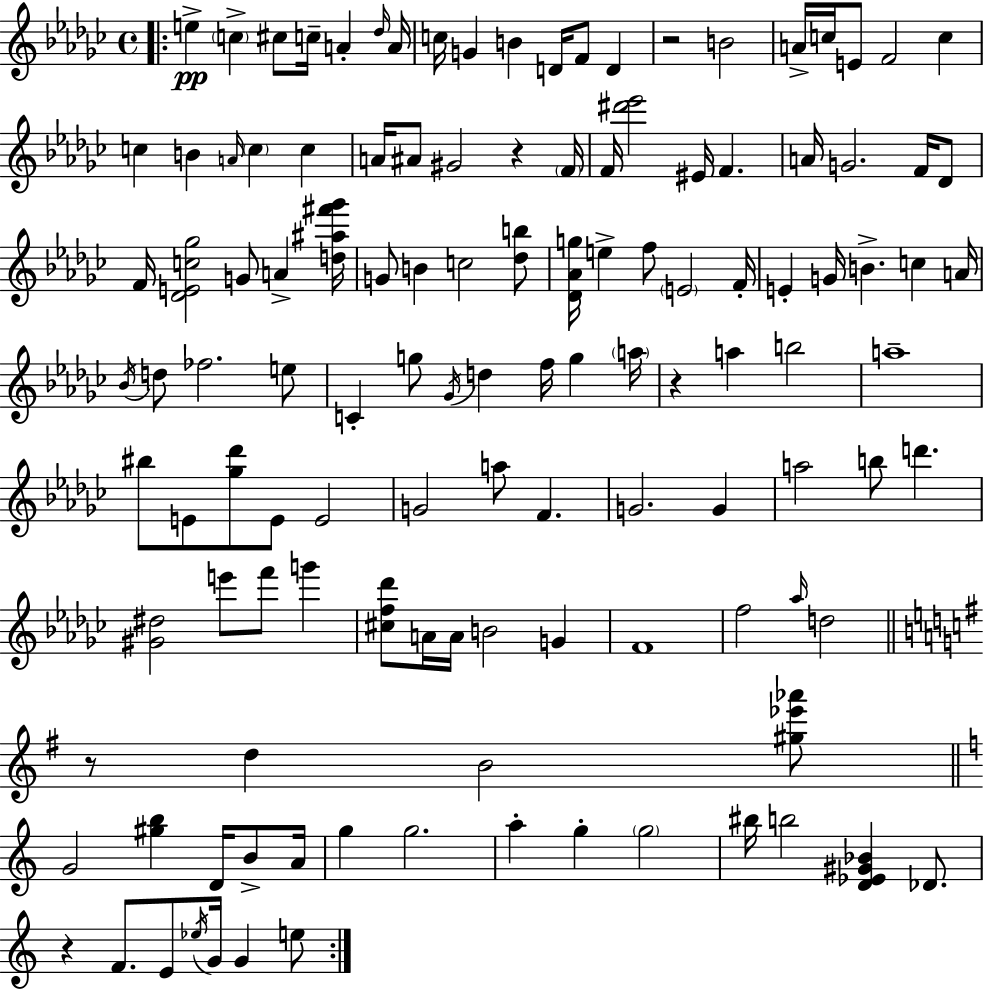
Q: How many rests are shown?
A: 5